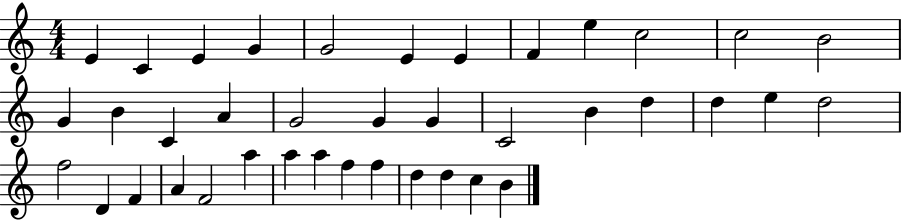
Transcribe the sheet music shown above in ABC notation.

X:1
T:
M:4/4
L:1/8
K:C
E2 C2 E2 G2 | G4 E2 E2 | F2 e2 c4 | c4 B4 |
G2 B2 C2 A2 | G4 G2 G2 | C4 B2 d2 | d2 e2 d4 |
f4 D2 F2 | A2 F4 a2 | a2 a2 f2 f2 | d2 d2 c2 B2 |]